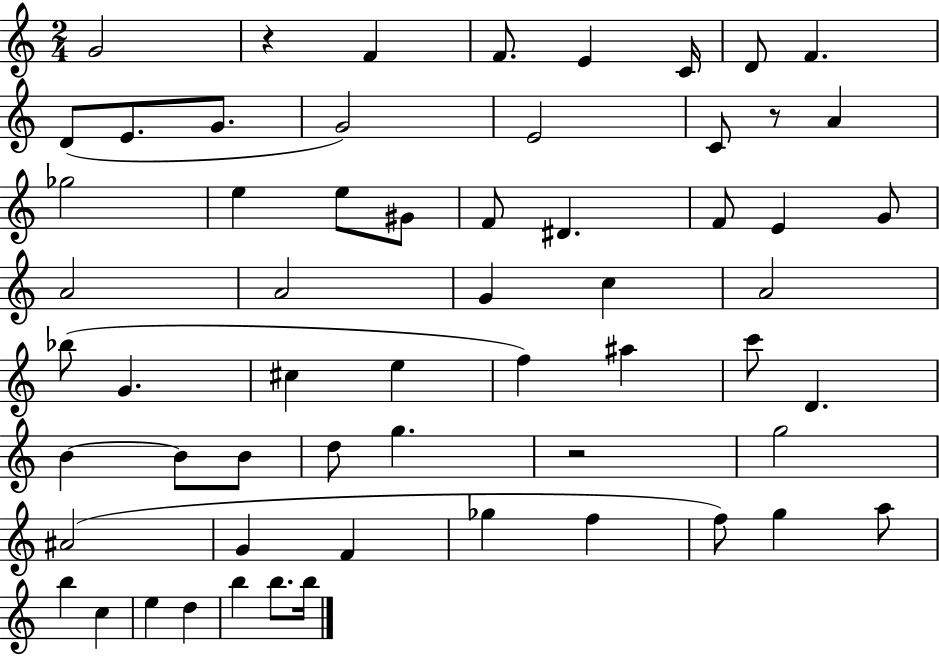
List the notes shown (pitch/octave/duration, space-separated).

G4/h R/q F4/q F4/e. E4/q C4/s D4/e F4/q. D4/e E4/e. G4/e. G4/h E4/h C4/e R/e A4/q Gb5/h E5/q E5/e G#4/e F4/e D#4/q. F4/e E4/q G4/e A4/h A4/h G4/q C5/q A4/h Bb5/e G4/q. C#5/q E5/q F5/q A#5/q C6/e D4/q. B4/q B4/e B4/e D5/e G5/q. R/h G5/h A#4/h G4/q F4/q Gb5/q F5/q F5/e G5/q A5/e B5/q C5/q E5/q D5/q B5/q B5/e. B5/s